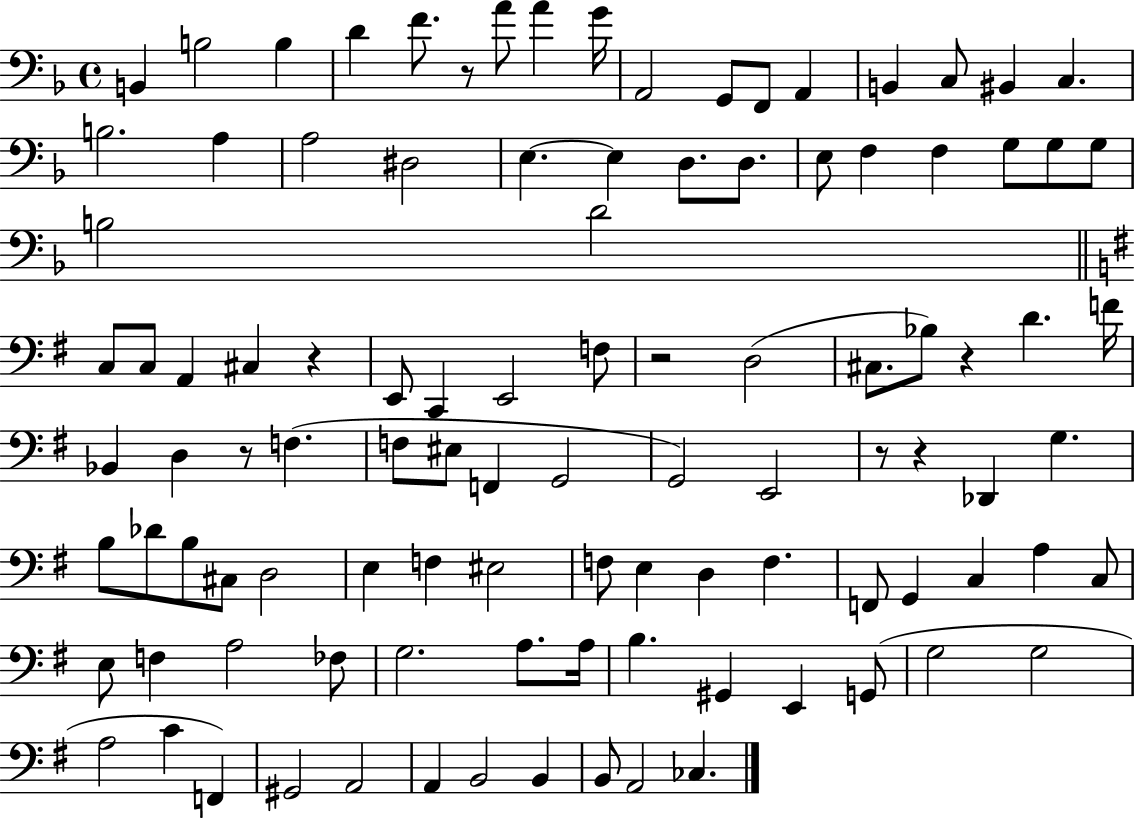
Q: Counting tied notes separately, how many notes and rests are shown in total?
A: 104